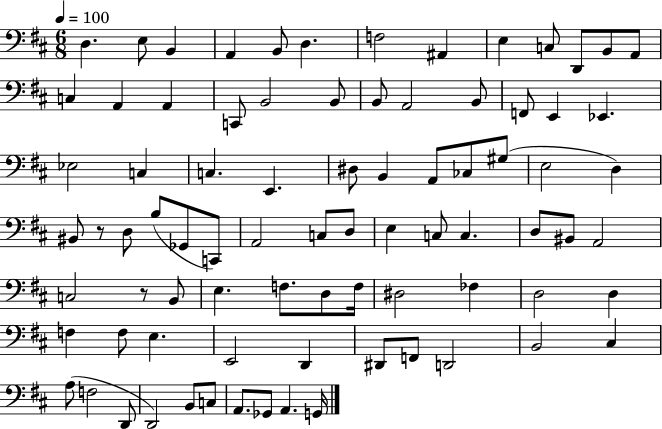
{
  \clef bass
  \numericTimeSignature
  \time 6/8
  \key d \major
  \tempo 4 = 100
  d4. e8 b,4 | a,4 b,8 d4. | f2 ais,4 | e4 c8 d,8 b,8 a,8 | \break c4 a,4 a,4 | c,8 b,2 b,8 | b,8 a,2 b,8 | f,8 e,4 ees,4. | \break ees2 c4 | c4. e,4. | dis8 b,4 a,8 ces8 gis8( | e2 d4) | \break bis,8 r8 d8 b8( ges,8 c,8) | a,2 c8 d8 | e4 c8 c4. | d8 bis,8 a,2 | \break c2 r8 b,8 | e4. f8. d8 f16 | dis2 fes4 | d2 d4 | \break f4 f8 e4. | e,2 d,4 | dis,8 f,8 d,2 | b,2 cis4 | \break a8( f2 d,8 | d,2) b,8 c8 | a,8. ges,8 a,4. g,16 | \bar "|."
}